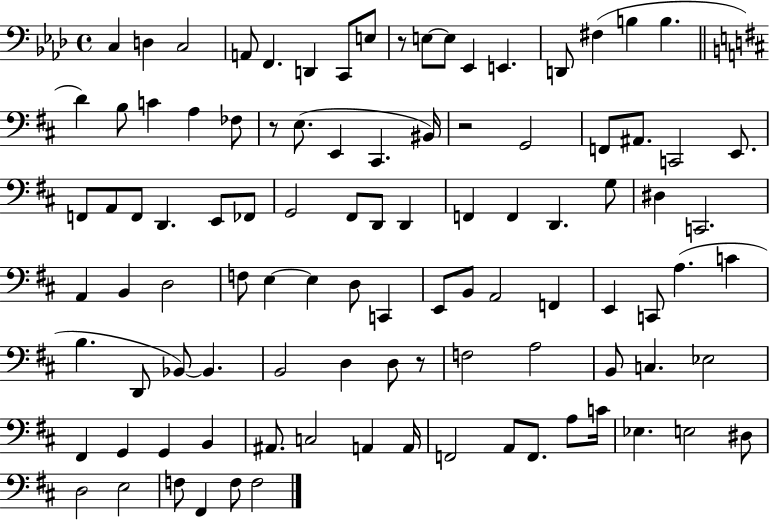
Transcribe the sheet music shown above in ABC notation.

X:1
T:
M:C
L:1/8
K:Ab clef=bass
C,2 =D,2 C,4 | =A,, F,,3 =D,,2 C,, =E, | z =E,- =E, _E,,2 =E,,3 | =D,, (^F,2 =B,2 =B,3 ||
K:Bm clef=bass
D2) B, =C2 A,2 _F, | z (E,3/2 E,,2 C,,3 ^B,,/2) | z4 G,,4 | =F,, ^A,,3/2 =C,,4 E,,3/2 |
=F,, A,, =F,, D,,3 E,, _F,, | G,,4 F,, D,, D,,2 | =F,,2 =F,,2 D,,3 G, | ^D,2 =C,,6 |
A,,2 B,,2 D,4 | =F, E,2- E,2 D, =C,,2 | E,, B,, A,,4 =F,,2 | E,,2 =C,, (A,3 =C2 |
B,3 D,, _B,,-) _B,,3 | B,,4 D,2 D, z | =F,4 A,4 | B,, =C,3 _E,4 |
F,,2 G,,2 G,,2 B,,2 | ^A,,3/2 =C,4 =A,,2 =A,,/2 | =F,,4 A,, =F,,3/2 A, =C/2 | _E,3 =E,4 ^D, |
D,4 E,4 | =F, ^F,,2 =F, =F,4 |]